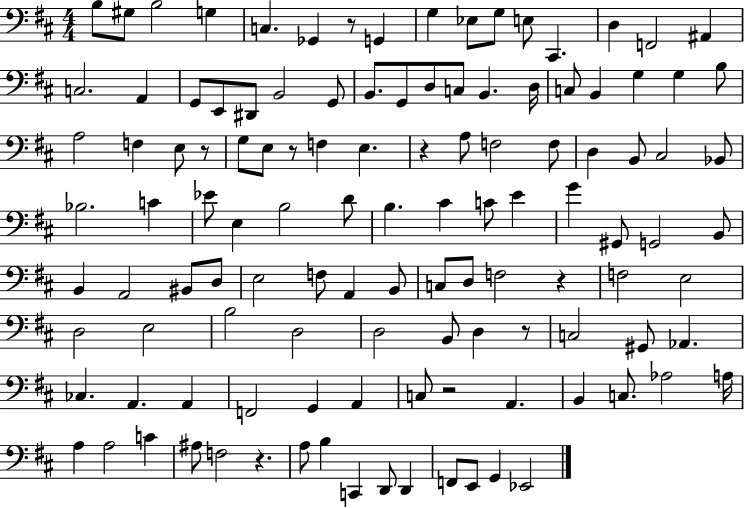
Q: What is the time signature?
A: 4/4